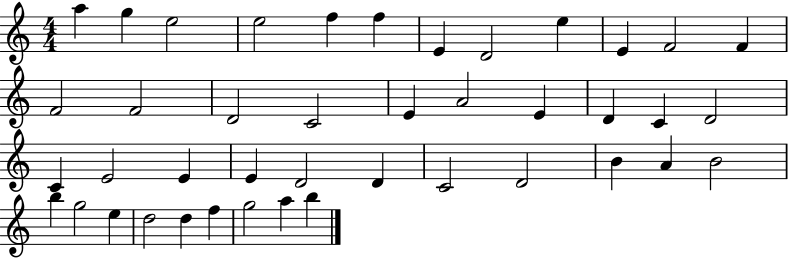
{
  \clef treble
  \numericTimeSignature
  \time 4/4
  \key c \major
  a''4 g''4 e''2 | e''2 f''4 f''4 | e'4 d'2 e''4 | e'4 f'2 f'4 | \break f'2 f'2 | d'2 c'2 | e'4 a'2 e'4 | d'4 c'4 d'2 | \break c'4 e'2 e'4 | e'4 d'2 d'4 | c'2 d'2 | b'4 a'4 b'2 | \break b''4 g''2 e''4 | d''2 d''4 f''4 | g''2 a''4 b''4 | \bar "|."
}